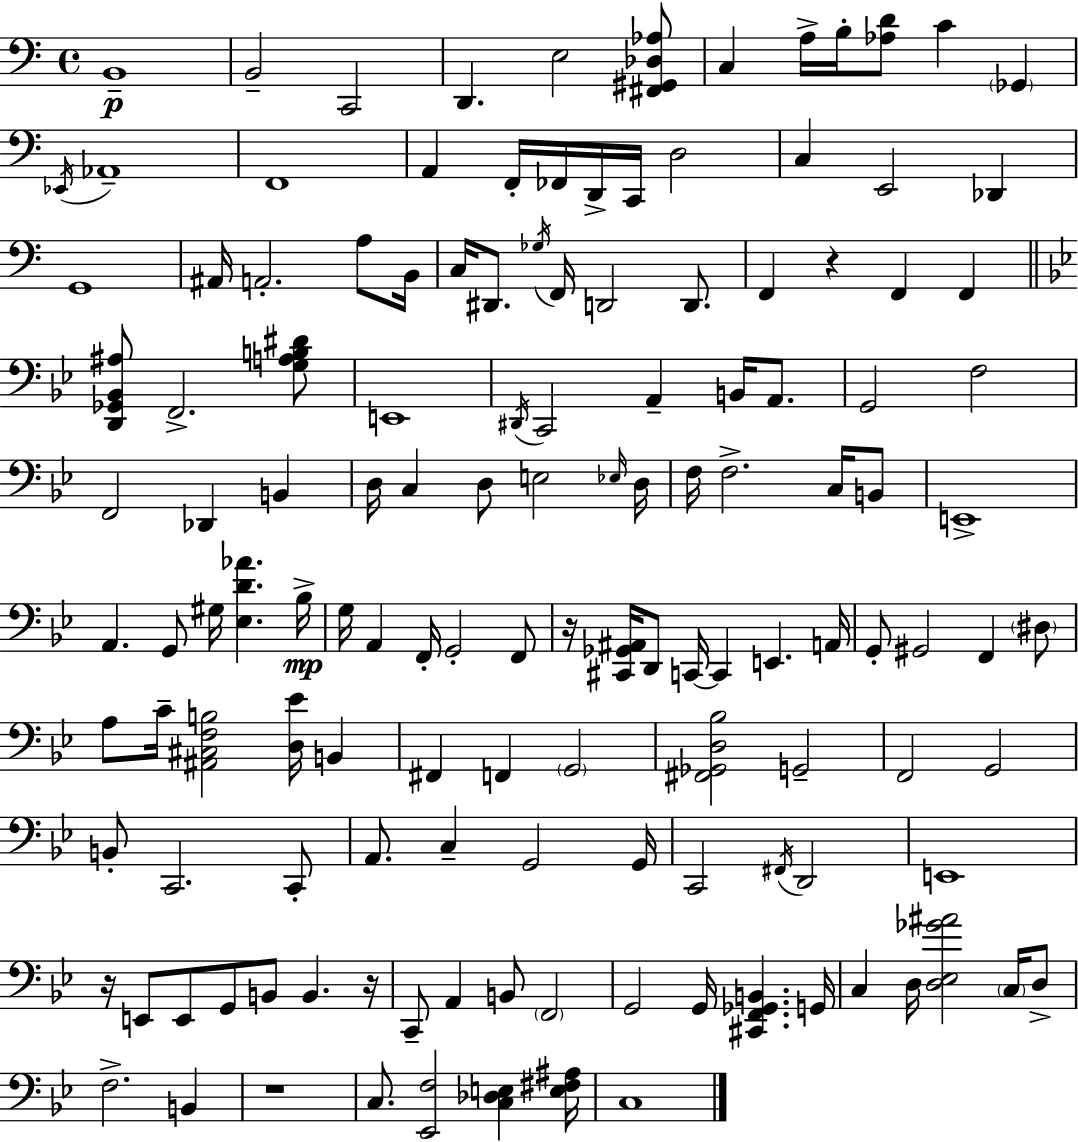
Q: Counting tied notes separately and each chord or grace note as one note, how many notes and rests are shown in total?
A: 136